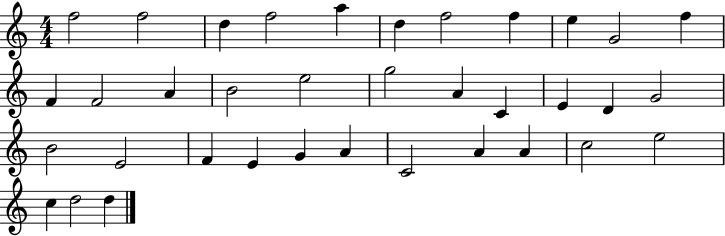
{
  \clef treble
  \numericTimeSignature
  \time 4/4
  \key c \major
  f''2 f''2 | d''4 f''2 a''4 | d''4 f''2 f''4 | e''4 g'2 f''4 | \break f'4 f'2 a'4 | b'2 e''2 | g''2 a'4 c'4 | e'4 d'4 g'2 | \break b'2 e'2 | f'4 e'4 g'4 a'4 | c'2 a'4 a'4 | c''2 e''2 | \break c''4 d''2 d''4 | \bar "|."
}